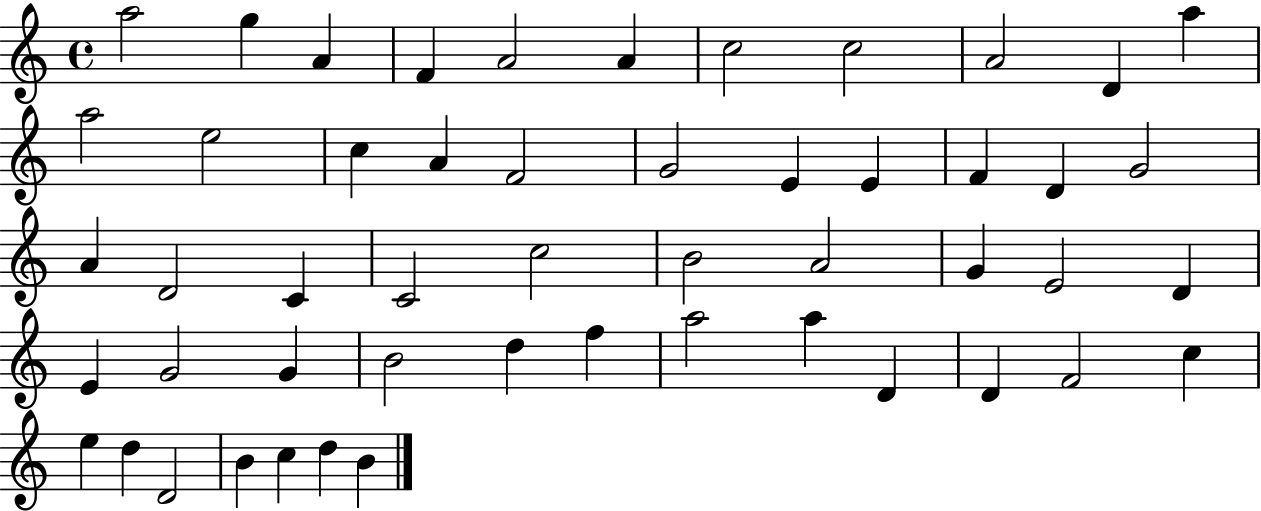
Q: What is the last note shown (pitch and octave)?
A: B4